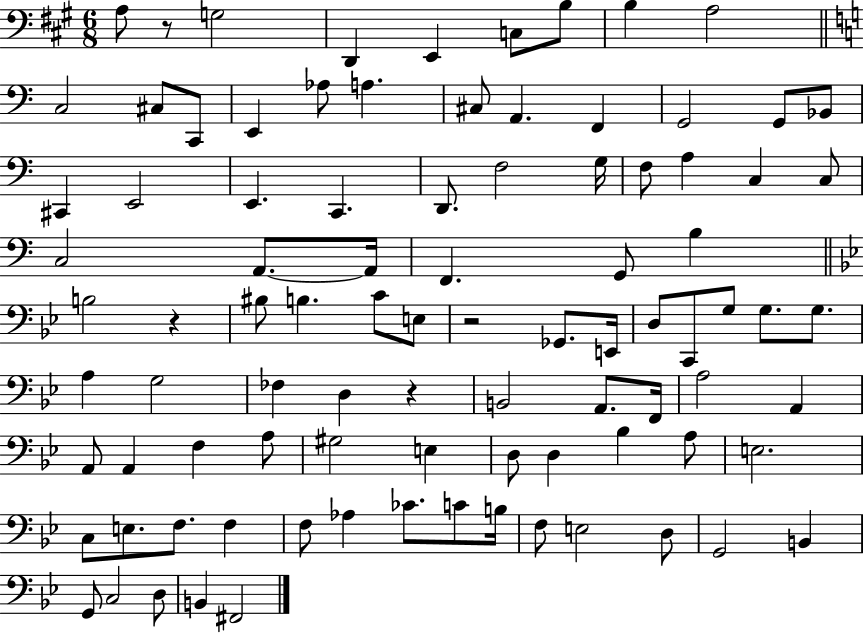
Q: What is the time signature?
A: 6/8